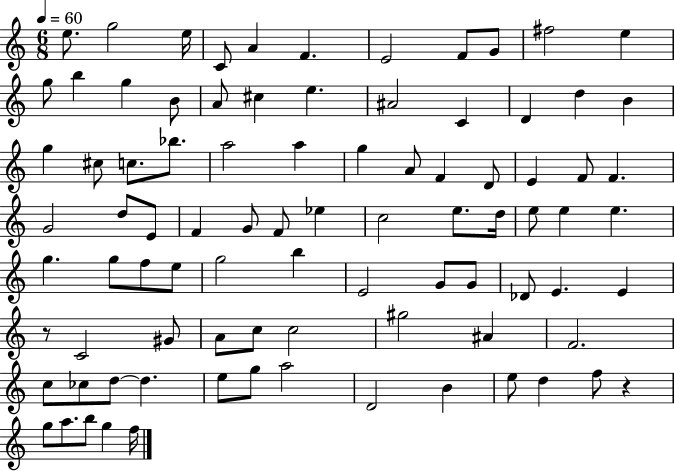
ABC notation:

X:1
T:
M:6/8
L:1/8
Q:1/4=60
K:C
e3/2 g4 e/2 | C A2 F3 | E4 F G | ^f4 e2 |
g b2 g2 B | A ^c2 e3 | ^A4 C2 | D2 d2 B2 |
g2 ^c =c3/2 _b3/2 | a4 a2 | g2 A F2 D | E2 F F3 |
G4 d E | F2 G F _e2 | c4 e3/2 d/2 | e e2 e3 |
g3 g f e | g4 b2 | E4 G G | _D E3 E2 |
z C4 ^G | A c c4 | ^g4 ^A2 | F6 |
c _c d- d3 | e g a4 | D4 B2 | e d2 f z2 |
g a3/2 b g2 f/2 |]